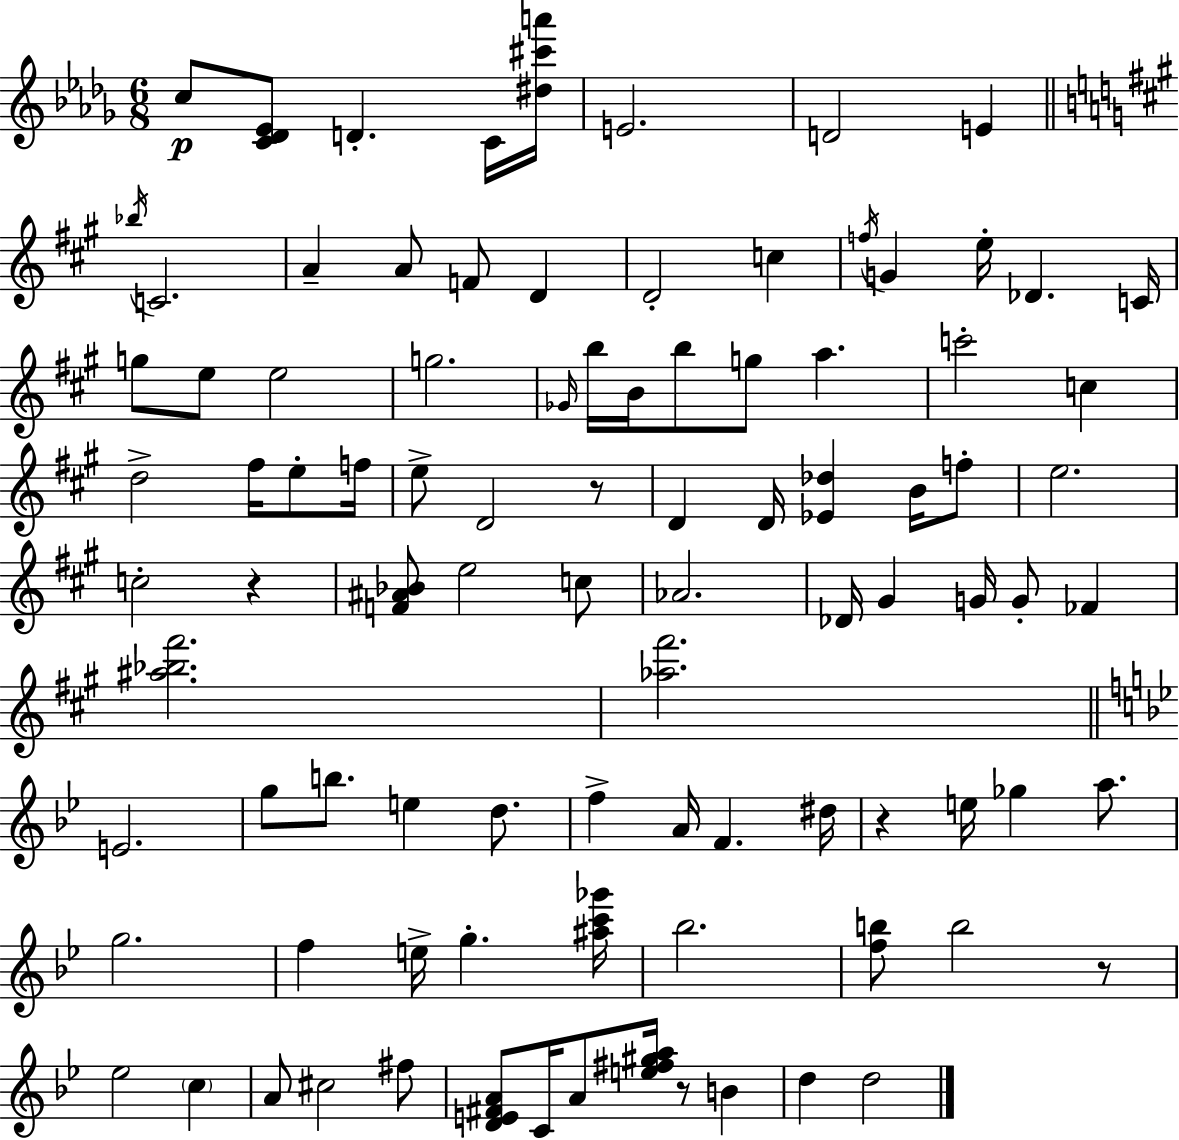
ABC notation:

X:1
T:
M:6/8
L:1/8
K:Bbm
!p!c [CDE] .=D3 C/2 [^d^c'=a']/2 | =E6 | =D4 =E2 ||
K:A
{/_b/2} =C6 | !tenuto!A2 A =F D2 | .D4 =c2 | {/=f/2} =G2 .e/2 _D3 =C/2 |
=g e e4 | =g6 | {_G/2} b/2 B/2 b =g a3 | .=c'4 =c2 |
!accent!d4 f/2 .e =f/2 | !accent!e D4 z | D2 D/2 [_E_d]2 B/2 .=f | e6 |
.=c4 z2 | [=F^A_B] e4 =c | _A6 | _D/2 G2 =G/2 .=G _F2 |
[^a_bf']6 | [_af']6 ||
K:Bb
=E6 | g =b3/2 =e2 d3/2 | !accent!f2 A/2 F3 ^d/2 | z2 =e/2 _g2 a3/2 |
g6 | f2 !accent!=e/2 .g3 [^ac'_g']/2 | b6 | [f=b] =b4 z |
e4 c2 | A ^c4 ^f | [D=E^FA] C/2 A [=e^f^ga]/2 z =B2 | d2 d4 |]